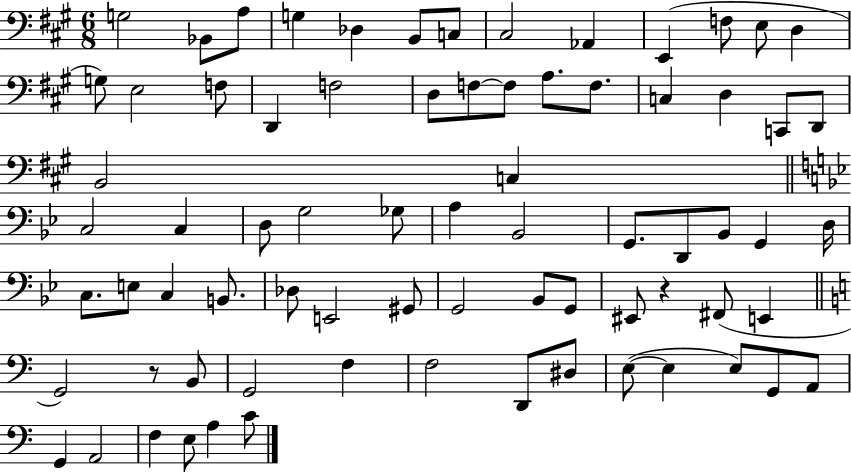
{
  \clef bass
  \numericTimeSignature
  \time 6/8
  \key a \major
  g2 bes,8 a8 | g4 des4 b,8 c8 | cis2 aes,4 | e,4( f8 e8 d4 | \break g8) e2 f8 | d,4 f2 | d8 f8~ f8 a8. f8. | c4 d4 c,8 d,8 | \break b,2 c4 | \bar "||" \break \key g \minor c2 c4 | d8 g2 ges8 | a4 bes,2 | g,8. d,8 bes,8 g,4 d16 | \break c8. e8 c4 b,8. | des8 e,2 gis,8 | g,2 bes,8 g,8 | eis,8 r4 fis,8( e,4 | \break \bar "||" \break \key c \major g,2) r8 b,8 | g,2 f4 | f2 d,8 dis8 | e8~( e4 e8) g,8 a,8 | \break g,4 a,2 | f4 e8 a4 c'8 | \bar "|."
}